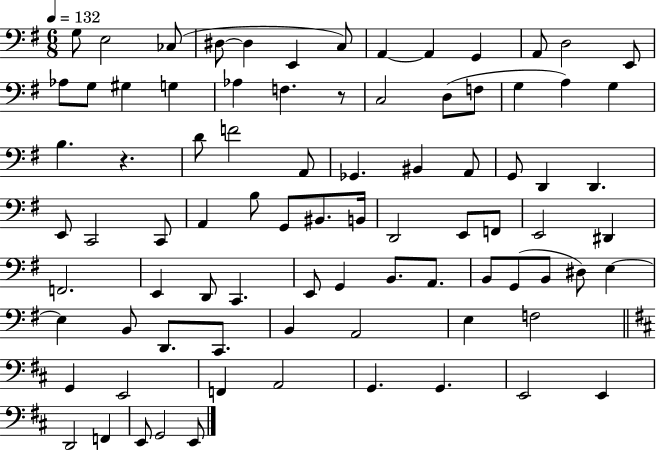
G3/e E3/h Cb3/e D#3/e D#3/q E2/q C3/e A2/q A2/q G2/q A2/e D3/h E2/e Ab3/e G3/e G#3/q G3/q Ab3/q F3/q. R/e C3/h D3/e F3/e G3/q A3/q G3/q B3/q. R/q. D4/e F4/h A2/e Gb2/q. B#2/q A2/e G2/e D2/q D2/q. E2/e C2/h C2/e A2/q B3/e G2/e B#2/e. B2/s D2/h E2/e F2/e E2/h D#2/q F2/h. E2/q D2/e C2/q. E2/e G2/q B2/e. A2/e. B2/e G2/e B2/e D#3/e E3/q E3/q B2/e D2/e. C2/e. B2/q A2/h E3/q F3/h G2/q E2/h F2/q A2/h G2/q. G2/q. E2/h E2/q D2/h F2/q E2/e G2/h E2/e